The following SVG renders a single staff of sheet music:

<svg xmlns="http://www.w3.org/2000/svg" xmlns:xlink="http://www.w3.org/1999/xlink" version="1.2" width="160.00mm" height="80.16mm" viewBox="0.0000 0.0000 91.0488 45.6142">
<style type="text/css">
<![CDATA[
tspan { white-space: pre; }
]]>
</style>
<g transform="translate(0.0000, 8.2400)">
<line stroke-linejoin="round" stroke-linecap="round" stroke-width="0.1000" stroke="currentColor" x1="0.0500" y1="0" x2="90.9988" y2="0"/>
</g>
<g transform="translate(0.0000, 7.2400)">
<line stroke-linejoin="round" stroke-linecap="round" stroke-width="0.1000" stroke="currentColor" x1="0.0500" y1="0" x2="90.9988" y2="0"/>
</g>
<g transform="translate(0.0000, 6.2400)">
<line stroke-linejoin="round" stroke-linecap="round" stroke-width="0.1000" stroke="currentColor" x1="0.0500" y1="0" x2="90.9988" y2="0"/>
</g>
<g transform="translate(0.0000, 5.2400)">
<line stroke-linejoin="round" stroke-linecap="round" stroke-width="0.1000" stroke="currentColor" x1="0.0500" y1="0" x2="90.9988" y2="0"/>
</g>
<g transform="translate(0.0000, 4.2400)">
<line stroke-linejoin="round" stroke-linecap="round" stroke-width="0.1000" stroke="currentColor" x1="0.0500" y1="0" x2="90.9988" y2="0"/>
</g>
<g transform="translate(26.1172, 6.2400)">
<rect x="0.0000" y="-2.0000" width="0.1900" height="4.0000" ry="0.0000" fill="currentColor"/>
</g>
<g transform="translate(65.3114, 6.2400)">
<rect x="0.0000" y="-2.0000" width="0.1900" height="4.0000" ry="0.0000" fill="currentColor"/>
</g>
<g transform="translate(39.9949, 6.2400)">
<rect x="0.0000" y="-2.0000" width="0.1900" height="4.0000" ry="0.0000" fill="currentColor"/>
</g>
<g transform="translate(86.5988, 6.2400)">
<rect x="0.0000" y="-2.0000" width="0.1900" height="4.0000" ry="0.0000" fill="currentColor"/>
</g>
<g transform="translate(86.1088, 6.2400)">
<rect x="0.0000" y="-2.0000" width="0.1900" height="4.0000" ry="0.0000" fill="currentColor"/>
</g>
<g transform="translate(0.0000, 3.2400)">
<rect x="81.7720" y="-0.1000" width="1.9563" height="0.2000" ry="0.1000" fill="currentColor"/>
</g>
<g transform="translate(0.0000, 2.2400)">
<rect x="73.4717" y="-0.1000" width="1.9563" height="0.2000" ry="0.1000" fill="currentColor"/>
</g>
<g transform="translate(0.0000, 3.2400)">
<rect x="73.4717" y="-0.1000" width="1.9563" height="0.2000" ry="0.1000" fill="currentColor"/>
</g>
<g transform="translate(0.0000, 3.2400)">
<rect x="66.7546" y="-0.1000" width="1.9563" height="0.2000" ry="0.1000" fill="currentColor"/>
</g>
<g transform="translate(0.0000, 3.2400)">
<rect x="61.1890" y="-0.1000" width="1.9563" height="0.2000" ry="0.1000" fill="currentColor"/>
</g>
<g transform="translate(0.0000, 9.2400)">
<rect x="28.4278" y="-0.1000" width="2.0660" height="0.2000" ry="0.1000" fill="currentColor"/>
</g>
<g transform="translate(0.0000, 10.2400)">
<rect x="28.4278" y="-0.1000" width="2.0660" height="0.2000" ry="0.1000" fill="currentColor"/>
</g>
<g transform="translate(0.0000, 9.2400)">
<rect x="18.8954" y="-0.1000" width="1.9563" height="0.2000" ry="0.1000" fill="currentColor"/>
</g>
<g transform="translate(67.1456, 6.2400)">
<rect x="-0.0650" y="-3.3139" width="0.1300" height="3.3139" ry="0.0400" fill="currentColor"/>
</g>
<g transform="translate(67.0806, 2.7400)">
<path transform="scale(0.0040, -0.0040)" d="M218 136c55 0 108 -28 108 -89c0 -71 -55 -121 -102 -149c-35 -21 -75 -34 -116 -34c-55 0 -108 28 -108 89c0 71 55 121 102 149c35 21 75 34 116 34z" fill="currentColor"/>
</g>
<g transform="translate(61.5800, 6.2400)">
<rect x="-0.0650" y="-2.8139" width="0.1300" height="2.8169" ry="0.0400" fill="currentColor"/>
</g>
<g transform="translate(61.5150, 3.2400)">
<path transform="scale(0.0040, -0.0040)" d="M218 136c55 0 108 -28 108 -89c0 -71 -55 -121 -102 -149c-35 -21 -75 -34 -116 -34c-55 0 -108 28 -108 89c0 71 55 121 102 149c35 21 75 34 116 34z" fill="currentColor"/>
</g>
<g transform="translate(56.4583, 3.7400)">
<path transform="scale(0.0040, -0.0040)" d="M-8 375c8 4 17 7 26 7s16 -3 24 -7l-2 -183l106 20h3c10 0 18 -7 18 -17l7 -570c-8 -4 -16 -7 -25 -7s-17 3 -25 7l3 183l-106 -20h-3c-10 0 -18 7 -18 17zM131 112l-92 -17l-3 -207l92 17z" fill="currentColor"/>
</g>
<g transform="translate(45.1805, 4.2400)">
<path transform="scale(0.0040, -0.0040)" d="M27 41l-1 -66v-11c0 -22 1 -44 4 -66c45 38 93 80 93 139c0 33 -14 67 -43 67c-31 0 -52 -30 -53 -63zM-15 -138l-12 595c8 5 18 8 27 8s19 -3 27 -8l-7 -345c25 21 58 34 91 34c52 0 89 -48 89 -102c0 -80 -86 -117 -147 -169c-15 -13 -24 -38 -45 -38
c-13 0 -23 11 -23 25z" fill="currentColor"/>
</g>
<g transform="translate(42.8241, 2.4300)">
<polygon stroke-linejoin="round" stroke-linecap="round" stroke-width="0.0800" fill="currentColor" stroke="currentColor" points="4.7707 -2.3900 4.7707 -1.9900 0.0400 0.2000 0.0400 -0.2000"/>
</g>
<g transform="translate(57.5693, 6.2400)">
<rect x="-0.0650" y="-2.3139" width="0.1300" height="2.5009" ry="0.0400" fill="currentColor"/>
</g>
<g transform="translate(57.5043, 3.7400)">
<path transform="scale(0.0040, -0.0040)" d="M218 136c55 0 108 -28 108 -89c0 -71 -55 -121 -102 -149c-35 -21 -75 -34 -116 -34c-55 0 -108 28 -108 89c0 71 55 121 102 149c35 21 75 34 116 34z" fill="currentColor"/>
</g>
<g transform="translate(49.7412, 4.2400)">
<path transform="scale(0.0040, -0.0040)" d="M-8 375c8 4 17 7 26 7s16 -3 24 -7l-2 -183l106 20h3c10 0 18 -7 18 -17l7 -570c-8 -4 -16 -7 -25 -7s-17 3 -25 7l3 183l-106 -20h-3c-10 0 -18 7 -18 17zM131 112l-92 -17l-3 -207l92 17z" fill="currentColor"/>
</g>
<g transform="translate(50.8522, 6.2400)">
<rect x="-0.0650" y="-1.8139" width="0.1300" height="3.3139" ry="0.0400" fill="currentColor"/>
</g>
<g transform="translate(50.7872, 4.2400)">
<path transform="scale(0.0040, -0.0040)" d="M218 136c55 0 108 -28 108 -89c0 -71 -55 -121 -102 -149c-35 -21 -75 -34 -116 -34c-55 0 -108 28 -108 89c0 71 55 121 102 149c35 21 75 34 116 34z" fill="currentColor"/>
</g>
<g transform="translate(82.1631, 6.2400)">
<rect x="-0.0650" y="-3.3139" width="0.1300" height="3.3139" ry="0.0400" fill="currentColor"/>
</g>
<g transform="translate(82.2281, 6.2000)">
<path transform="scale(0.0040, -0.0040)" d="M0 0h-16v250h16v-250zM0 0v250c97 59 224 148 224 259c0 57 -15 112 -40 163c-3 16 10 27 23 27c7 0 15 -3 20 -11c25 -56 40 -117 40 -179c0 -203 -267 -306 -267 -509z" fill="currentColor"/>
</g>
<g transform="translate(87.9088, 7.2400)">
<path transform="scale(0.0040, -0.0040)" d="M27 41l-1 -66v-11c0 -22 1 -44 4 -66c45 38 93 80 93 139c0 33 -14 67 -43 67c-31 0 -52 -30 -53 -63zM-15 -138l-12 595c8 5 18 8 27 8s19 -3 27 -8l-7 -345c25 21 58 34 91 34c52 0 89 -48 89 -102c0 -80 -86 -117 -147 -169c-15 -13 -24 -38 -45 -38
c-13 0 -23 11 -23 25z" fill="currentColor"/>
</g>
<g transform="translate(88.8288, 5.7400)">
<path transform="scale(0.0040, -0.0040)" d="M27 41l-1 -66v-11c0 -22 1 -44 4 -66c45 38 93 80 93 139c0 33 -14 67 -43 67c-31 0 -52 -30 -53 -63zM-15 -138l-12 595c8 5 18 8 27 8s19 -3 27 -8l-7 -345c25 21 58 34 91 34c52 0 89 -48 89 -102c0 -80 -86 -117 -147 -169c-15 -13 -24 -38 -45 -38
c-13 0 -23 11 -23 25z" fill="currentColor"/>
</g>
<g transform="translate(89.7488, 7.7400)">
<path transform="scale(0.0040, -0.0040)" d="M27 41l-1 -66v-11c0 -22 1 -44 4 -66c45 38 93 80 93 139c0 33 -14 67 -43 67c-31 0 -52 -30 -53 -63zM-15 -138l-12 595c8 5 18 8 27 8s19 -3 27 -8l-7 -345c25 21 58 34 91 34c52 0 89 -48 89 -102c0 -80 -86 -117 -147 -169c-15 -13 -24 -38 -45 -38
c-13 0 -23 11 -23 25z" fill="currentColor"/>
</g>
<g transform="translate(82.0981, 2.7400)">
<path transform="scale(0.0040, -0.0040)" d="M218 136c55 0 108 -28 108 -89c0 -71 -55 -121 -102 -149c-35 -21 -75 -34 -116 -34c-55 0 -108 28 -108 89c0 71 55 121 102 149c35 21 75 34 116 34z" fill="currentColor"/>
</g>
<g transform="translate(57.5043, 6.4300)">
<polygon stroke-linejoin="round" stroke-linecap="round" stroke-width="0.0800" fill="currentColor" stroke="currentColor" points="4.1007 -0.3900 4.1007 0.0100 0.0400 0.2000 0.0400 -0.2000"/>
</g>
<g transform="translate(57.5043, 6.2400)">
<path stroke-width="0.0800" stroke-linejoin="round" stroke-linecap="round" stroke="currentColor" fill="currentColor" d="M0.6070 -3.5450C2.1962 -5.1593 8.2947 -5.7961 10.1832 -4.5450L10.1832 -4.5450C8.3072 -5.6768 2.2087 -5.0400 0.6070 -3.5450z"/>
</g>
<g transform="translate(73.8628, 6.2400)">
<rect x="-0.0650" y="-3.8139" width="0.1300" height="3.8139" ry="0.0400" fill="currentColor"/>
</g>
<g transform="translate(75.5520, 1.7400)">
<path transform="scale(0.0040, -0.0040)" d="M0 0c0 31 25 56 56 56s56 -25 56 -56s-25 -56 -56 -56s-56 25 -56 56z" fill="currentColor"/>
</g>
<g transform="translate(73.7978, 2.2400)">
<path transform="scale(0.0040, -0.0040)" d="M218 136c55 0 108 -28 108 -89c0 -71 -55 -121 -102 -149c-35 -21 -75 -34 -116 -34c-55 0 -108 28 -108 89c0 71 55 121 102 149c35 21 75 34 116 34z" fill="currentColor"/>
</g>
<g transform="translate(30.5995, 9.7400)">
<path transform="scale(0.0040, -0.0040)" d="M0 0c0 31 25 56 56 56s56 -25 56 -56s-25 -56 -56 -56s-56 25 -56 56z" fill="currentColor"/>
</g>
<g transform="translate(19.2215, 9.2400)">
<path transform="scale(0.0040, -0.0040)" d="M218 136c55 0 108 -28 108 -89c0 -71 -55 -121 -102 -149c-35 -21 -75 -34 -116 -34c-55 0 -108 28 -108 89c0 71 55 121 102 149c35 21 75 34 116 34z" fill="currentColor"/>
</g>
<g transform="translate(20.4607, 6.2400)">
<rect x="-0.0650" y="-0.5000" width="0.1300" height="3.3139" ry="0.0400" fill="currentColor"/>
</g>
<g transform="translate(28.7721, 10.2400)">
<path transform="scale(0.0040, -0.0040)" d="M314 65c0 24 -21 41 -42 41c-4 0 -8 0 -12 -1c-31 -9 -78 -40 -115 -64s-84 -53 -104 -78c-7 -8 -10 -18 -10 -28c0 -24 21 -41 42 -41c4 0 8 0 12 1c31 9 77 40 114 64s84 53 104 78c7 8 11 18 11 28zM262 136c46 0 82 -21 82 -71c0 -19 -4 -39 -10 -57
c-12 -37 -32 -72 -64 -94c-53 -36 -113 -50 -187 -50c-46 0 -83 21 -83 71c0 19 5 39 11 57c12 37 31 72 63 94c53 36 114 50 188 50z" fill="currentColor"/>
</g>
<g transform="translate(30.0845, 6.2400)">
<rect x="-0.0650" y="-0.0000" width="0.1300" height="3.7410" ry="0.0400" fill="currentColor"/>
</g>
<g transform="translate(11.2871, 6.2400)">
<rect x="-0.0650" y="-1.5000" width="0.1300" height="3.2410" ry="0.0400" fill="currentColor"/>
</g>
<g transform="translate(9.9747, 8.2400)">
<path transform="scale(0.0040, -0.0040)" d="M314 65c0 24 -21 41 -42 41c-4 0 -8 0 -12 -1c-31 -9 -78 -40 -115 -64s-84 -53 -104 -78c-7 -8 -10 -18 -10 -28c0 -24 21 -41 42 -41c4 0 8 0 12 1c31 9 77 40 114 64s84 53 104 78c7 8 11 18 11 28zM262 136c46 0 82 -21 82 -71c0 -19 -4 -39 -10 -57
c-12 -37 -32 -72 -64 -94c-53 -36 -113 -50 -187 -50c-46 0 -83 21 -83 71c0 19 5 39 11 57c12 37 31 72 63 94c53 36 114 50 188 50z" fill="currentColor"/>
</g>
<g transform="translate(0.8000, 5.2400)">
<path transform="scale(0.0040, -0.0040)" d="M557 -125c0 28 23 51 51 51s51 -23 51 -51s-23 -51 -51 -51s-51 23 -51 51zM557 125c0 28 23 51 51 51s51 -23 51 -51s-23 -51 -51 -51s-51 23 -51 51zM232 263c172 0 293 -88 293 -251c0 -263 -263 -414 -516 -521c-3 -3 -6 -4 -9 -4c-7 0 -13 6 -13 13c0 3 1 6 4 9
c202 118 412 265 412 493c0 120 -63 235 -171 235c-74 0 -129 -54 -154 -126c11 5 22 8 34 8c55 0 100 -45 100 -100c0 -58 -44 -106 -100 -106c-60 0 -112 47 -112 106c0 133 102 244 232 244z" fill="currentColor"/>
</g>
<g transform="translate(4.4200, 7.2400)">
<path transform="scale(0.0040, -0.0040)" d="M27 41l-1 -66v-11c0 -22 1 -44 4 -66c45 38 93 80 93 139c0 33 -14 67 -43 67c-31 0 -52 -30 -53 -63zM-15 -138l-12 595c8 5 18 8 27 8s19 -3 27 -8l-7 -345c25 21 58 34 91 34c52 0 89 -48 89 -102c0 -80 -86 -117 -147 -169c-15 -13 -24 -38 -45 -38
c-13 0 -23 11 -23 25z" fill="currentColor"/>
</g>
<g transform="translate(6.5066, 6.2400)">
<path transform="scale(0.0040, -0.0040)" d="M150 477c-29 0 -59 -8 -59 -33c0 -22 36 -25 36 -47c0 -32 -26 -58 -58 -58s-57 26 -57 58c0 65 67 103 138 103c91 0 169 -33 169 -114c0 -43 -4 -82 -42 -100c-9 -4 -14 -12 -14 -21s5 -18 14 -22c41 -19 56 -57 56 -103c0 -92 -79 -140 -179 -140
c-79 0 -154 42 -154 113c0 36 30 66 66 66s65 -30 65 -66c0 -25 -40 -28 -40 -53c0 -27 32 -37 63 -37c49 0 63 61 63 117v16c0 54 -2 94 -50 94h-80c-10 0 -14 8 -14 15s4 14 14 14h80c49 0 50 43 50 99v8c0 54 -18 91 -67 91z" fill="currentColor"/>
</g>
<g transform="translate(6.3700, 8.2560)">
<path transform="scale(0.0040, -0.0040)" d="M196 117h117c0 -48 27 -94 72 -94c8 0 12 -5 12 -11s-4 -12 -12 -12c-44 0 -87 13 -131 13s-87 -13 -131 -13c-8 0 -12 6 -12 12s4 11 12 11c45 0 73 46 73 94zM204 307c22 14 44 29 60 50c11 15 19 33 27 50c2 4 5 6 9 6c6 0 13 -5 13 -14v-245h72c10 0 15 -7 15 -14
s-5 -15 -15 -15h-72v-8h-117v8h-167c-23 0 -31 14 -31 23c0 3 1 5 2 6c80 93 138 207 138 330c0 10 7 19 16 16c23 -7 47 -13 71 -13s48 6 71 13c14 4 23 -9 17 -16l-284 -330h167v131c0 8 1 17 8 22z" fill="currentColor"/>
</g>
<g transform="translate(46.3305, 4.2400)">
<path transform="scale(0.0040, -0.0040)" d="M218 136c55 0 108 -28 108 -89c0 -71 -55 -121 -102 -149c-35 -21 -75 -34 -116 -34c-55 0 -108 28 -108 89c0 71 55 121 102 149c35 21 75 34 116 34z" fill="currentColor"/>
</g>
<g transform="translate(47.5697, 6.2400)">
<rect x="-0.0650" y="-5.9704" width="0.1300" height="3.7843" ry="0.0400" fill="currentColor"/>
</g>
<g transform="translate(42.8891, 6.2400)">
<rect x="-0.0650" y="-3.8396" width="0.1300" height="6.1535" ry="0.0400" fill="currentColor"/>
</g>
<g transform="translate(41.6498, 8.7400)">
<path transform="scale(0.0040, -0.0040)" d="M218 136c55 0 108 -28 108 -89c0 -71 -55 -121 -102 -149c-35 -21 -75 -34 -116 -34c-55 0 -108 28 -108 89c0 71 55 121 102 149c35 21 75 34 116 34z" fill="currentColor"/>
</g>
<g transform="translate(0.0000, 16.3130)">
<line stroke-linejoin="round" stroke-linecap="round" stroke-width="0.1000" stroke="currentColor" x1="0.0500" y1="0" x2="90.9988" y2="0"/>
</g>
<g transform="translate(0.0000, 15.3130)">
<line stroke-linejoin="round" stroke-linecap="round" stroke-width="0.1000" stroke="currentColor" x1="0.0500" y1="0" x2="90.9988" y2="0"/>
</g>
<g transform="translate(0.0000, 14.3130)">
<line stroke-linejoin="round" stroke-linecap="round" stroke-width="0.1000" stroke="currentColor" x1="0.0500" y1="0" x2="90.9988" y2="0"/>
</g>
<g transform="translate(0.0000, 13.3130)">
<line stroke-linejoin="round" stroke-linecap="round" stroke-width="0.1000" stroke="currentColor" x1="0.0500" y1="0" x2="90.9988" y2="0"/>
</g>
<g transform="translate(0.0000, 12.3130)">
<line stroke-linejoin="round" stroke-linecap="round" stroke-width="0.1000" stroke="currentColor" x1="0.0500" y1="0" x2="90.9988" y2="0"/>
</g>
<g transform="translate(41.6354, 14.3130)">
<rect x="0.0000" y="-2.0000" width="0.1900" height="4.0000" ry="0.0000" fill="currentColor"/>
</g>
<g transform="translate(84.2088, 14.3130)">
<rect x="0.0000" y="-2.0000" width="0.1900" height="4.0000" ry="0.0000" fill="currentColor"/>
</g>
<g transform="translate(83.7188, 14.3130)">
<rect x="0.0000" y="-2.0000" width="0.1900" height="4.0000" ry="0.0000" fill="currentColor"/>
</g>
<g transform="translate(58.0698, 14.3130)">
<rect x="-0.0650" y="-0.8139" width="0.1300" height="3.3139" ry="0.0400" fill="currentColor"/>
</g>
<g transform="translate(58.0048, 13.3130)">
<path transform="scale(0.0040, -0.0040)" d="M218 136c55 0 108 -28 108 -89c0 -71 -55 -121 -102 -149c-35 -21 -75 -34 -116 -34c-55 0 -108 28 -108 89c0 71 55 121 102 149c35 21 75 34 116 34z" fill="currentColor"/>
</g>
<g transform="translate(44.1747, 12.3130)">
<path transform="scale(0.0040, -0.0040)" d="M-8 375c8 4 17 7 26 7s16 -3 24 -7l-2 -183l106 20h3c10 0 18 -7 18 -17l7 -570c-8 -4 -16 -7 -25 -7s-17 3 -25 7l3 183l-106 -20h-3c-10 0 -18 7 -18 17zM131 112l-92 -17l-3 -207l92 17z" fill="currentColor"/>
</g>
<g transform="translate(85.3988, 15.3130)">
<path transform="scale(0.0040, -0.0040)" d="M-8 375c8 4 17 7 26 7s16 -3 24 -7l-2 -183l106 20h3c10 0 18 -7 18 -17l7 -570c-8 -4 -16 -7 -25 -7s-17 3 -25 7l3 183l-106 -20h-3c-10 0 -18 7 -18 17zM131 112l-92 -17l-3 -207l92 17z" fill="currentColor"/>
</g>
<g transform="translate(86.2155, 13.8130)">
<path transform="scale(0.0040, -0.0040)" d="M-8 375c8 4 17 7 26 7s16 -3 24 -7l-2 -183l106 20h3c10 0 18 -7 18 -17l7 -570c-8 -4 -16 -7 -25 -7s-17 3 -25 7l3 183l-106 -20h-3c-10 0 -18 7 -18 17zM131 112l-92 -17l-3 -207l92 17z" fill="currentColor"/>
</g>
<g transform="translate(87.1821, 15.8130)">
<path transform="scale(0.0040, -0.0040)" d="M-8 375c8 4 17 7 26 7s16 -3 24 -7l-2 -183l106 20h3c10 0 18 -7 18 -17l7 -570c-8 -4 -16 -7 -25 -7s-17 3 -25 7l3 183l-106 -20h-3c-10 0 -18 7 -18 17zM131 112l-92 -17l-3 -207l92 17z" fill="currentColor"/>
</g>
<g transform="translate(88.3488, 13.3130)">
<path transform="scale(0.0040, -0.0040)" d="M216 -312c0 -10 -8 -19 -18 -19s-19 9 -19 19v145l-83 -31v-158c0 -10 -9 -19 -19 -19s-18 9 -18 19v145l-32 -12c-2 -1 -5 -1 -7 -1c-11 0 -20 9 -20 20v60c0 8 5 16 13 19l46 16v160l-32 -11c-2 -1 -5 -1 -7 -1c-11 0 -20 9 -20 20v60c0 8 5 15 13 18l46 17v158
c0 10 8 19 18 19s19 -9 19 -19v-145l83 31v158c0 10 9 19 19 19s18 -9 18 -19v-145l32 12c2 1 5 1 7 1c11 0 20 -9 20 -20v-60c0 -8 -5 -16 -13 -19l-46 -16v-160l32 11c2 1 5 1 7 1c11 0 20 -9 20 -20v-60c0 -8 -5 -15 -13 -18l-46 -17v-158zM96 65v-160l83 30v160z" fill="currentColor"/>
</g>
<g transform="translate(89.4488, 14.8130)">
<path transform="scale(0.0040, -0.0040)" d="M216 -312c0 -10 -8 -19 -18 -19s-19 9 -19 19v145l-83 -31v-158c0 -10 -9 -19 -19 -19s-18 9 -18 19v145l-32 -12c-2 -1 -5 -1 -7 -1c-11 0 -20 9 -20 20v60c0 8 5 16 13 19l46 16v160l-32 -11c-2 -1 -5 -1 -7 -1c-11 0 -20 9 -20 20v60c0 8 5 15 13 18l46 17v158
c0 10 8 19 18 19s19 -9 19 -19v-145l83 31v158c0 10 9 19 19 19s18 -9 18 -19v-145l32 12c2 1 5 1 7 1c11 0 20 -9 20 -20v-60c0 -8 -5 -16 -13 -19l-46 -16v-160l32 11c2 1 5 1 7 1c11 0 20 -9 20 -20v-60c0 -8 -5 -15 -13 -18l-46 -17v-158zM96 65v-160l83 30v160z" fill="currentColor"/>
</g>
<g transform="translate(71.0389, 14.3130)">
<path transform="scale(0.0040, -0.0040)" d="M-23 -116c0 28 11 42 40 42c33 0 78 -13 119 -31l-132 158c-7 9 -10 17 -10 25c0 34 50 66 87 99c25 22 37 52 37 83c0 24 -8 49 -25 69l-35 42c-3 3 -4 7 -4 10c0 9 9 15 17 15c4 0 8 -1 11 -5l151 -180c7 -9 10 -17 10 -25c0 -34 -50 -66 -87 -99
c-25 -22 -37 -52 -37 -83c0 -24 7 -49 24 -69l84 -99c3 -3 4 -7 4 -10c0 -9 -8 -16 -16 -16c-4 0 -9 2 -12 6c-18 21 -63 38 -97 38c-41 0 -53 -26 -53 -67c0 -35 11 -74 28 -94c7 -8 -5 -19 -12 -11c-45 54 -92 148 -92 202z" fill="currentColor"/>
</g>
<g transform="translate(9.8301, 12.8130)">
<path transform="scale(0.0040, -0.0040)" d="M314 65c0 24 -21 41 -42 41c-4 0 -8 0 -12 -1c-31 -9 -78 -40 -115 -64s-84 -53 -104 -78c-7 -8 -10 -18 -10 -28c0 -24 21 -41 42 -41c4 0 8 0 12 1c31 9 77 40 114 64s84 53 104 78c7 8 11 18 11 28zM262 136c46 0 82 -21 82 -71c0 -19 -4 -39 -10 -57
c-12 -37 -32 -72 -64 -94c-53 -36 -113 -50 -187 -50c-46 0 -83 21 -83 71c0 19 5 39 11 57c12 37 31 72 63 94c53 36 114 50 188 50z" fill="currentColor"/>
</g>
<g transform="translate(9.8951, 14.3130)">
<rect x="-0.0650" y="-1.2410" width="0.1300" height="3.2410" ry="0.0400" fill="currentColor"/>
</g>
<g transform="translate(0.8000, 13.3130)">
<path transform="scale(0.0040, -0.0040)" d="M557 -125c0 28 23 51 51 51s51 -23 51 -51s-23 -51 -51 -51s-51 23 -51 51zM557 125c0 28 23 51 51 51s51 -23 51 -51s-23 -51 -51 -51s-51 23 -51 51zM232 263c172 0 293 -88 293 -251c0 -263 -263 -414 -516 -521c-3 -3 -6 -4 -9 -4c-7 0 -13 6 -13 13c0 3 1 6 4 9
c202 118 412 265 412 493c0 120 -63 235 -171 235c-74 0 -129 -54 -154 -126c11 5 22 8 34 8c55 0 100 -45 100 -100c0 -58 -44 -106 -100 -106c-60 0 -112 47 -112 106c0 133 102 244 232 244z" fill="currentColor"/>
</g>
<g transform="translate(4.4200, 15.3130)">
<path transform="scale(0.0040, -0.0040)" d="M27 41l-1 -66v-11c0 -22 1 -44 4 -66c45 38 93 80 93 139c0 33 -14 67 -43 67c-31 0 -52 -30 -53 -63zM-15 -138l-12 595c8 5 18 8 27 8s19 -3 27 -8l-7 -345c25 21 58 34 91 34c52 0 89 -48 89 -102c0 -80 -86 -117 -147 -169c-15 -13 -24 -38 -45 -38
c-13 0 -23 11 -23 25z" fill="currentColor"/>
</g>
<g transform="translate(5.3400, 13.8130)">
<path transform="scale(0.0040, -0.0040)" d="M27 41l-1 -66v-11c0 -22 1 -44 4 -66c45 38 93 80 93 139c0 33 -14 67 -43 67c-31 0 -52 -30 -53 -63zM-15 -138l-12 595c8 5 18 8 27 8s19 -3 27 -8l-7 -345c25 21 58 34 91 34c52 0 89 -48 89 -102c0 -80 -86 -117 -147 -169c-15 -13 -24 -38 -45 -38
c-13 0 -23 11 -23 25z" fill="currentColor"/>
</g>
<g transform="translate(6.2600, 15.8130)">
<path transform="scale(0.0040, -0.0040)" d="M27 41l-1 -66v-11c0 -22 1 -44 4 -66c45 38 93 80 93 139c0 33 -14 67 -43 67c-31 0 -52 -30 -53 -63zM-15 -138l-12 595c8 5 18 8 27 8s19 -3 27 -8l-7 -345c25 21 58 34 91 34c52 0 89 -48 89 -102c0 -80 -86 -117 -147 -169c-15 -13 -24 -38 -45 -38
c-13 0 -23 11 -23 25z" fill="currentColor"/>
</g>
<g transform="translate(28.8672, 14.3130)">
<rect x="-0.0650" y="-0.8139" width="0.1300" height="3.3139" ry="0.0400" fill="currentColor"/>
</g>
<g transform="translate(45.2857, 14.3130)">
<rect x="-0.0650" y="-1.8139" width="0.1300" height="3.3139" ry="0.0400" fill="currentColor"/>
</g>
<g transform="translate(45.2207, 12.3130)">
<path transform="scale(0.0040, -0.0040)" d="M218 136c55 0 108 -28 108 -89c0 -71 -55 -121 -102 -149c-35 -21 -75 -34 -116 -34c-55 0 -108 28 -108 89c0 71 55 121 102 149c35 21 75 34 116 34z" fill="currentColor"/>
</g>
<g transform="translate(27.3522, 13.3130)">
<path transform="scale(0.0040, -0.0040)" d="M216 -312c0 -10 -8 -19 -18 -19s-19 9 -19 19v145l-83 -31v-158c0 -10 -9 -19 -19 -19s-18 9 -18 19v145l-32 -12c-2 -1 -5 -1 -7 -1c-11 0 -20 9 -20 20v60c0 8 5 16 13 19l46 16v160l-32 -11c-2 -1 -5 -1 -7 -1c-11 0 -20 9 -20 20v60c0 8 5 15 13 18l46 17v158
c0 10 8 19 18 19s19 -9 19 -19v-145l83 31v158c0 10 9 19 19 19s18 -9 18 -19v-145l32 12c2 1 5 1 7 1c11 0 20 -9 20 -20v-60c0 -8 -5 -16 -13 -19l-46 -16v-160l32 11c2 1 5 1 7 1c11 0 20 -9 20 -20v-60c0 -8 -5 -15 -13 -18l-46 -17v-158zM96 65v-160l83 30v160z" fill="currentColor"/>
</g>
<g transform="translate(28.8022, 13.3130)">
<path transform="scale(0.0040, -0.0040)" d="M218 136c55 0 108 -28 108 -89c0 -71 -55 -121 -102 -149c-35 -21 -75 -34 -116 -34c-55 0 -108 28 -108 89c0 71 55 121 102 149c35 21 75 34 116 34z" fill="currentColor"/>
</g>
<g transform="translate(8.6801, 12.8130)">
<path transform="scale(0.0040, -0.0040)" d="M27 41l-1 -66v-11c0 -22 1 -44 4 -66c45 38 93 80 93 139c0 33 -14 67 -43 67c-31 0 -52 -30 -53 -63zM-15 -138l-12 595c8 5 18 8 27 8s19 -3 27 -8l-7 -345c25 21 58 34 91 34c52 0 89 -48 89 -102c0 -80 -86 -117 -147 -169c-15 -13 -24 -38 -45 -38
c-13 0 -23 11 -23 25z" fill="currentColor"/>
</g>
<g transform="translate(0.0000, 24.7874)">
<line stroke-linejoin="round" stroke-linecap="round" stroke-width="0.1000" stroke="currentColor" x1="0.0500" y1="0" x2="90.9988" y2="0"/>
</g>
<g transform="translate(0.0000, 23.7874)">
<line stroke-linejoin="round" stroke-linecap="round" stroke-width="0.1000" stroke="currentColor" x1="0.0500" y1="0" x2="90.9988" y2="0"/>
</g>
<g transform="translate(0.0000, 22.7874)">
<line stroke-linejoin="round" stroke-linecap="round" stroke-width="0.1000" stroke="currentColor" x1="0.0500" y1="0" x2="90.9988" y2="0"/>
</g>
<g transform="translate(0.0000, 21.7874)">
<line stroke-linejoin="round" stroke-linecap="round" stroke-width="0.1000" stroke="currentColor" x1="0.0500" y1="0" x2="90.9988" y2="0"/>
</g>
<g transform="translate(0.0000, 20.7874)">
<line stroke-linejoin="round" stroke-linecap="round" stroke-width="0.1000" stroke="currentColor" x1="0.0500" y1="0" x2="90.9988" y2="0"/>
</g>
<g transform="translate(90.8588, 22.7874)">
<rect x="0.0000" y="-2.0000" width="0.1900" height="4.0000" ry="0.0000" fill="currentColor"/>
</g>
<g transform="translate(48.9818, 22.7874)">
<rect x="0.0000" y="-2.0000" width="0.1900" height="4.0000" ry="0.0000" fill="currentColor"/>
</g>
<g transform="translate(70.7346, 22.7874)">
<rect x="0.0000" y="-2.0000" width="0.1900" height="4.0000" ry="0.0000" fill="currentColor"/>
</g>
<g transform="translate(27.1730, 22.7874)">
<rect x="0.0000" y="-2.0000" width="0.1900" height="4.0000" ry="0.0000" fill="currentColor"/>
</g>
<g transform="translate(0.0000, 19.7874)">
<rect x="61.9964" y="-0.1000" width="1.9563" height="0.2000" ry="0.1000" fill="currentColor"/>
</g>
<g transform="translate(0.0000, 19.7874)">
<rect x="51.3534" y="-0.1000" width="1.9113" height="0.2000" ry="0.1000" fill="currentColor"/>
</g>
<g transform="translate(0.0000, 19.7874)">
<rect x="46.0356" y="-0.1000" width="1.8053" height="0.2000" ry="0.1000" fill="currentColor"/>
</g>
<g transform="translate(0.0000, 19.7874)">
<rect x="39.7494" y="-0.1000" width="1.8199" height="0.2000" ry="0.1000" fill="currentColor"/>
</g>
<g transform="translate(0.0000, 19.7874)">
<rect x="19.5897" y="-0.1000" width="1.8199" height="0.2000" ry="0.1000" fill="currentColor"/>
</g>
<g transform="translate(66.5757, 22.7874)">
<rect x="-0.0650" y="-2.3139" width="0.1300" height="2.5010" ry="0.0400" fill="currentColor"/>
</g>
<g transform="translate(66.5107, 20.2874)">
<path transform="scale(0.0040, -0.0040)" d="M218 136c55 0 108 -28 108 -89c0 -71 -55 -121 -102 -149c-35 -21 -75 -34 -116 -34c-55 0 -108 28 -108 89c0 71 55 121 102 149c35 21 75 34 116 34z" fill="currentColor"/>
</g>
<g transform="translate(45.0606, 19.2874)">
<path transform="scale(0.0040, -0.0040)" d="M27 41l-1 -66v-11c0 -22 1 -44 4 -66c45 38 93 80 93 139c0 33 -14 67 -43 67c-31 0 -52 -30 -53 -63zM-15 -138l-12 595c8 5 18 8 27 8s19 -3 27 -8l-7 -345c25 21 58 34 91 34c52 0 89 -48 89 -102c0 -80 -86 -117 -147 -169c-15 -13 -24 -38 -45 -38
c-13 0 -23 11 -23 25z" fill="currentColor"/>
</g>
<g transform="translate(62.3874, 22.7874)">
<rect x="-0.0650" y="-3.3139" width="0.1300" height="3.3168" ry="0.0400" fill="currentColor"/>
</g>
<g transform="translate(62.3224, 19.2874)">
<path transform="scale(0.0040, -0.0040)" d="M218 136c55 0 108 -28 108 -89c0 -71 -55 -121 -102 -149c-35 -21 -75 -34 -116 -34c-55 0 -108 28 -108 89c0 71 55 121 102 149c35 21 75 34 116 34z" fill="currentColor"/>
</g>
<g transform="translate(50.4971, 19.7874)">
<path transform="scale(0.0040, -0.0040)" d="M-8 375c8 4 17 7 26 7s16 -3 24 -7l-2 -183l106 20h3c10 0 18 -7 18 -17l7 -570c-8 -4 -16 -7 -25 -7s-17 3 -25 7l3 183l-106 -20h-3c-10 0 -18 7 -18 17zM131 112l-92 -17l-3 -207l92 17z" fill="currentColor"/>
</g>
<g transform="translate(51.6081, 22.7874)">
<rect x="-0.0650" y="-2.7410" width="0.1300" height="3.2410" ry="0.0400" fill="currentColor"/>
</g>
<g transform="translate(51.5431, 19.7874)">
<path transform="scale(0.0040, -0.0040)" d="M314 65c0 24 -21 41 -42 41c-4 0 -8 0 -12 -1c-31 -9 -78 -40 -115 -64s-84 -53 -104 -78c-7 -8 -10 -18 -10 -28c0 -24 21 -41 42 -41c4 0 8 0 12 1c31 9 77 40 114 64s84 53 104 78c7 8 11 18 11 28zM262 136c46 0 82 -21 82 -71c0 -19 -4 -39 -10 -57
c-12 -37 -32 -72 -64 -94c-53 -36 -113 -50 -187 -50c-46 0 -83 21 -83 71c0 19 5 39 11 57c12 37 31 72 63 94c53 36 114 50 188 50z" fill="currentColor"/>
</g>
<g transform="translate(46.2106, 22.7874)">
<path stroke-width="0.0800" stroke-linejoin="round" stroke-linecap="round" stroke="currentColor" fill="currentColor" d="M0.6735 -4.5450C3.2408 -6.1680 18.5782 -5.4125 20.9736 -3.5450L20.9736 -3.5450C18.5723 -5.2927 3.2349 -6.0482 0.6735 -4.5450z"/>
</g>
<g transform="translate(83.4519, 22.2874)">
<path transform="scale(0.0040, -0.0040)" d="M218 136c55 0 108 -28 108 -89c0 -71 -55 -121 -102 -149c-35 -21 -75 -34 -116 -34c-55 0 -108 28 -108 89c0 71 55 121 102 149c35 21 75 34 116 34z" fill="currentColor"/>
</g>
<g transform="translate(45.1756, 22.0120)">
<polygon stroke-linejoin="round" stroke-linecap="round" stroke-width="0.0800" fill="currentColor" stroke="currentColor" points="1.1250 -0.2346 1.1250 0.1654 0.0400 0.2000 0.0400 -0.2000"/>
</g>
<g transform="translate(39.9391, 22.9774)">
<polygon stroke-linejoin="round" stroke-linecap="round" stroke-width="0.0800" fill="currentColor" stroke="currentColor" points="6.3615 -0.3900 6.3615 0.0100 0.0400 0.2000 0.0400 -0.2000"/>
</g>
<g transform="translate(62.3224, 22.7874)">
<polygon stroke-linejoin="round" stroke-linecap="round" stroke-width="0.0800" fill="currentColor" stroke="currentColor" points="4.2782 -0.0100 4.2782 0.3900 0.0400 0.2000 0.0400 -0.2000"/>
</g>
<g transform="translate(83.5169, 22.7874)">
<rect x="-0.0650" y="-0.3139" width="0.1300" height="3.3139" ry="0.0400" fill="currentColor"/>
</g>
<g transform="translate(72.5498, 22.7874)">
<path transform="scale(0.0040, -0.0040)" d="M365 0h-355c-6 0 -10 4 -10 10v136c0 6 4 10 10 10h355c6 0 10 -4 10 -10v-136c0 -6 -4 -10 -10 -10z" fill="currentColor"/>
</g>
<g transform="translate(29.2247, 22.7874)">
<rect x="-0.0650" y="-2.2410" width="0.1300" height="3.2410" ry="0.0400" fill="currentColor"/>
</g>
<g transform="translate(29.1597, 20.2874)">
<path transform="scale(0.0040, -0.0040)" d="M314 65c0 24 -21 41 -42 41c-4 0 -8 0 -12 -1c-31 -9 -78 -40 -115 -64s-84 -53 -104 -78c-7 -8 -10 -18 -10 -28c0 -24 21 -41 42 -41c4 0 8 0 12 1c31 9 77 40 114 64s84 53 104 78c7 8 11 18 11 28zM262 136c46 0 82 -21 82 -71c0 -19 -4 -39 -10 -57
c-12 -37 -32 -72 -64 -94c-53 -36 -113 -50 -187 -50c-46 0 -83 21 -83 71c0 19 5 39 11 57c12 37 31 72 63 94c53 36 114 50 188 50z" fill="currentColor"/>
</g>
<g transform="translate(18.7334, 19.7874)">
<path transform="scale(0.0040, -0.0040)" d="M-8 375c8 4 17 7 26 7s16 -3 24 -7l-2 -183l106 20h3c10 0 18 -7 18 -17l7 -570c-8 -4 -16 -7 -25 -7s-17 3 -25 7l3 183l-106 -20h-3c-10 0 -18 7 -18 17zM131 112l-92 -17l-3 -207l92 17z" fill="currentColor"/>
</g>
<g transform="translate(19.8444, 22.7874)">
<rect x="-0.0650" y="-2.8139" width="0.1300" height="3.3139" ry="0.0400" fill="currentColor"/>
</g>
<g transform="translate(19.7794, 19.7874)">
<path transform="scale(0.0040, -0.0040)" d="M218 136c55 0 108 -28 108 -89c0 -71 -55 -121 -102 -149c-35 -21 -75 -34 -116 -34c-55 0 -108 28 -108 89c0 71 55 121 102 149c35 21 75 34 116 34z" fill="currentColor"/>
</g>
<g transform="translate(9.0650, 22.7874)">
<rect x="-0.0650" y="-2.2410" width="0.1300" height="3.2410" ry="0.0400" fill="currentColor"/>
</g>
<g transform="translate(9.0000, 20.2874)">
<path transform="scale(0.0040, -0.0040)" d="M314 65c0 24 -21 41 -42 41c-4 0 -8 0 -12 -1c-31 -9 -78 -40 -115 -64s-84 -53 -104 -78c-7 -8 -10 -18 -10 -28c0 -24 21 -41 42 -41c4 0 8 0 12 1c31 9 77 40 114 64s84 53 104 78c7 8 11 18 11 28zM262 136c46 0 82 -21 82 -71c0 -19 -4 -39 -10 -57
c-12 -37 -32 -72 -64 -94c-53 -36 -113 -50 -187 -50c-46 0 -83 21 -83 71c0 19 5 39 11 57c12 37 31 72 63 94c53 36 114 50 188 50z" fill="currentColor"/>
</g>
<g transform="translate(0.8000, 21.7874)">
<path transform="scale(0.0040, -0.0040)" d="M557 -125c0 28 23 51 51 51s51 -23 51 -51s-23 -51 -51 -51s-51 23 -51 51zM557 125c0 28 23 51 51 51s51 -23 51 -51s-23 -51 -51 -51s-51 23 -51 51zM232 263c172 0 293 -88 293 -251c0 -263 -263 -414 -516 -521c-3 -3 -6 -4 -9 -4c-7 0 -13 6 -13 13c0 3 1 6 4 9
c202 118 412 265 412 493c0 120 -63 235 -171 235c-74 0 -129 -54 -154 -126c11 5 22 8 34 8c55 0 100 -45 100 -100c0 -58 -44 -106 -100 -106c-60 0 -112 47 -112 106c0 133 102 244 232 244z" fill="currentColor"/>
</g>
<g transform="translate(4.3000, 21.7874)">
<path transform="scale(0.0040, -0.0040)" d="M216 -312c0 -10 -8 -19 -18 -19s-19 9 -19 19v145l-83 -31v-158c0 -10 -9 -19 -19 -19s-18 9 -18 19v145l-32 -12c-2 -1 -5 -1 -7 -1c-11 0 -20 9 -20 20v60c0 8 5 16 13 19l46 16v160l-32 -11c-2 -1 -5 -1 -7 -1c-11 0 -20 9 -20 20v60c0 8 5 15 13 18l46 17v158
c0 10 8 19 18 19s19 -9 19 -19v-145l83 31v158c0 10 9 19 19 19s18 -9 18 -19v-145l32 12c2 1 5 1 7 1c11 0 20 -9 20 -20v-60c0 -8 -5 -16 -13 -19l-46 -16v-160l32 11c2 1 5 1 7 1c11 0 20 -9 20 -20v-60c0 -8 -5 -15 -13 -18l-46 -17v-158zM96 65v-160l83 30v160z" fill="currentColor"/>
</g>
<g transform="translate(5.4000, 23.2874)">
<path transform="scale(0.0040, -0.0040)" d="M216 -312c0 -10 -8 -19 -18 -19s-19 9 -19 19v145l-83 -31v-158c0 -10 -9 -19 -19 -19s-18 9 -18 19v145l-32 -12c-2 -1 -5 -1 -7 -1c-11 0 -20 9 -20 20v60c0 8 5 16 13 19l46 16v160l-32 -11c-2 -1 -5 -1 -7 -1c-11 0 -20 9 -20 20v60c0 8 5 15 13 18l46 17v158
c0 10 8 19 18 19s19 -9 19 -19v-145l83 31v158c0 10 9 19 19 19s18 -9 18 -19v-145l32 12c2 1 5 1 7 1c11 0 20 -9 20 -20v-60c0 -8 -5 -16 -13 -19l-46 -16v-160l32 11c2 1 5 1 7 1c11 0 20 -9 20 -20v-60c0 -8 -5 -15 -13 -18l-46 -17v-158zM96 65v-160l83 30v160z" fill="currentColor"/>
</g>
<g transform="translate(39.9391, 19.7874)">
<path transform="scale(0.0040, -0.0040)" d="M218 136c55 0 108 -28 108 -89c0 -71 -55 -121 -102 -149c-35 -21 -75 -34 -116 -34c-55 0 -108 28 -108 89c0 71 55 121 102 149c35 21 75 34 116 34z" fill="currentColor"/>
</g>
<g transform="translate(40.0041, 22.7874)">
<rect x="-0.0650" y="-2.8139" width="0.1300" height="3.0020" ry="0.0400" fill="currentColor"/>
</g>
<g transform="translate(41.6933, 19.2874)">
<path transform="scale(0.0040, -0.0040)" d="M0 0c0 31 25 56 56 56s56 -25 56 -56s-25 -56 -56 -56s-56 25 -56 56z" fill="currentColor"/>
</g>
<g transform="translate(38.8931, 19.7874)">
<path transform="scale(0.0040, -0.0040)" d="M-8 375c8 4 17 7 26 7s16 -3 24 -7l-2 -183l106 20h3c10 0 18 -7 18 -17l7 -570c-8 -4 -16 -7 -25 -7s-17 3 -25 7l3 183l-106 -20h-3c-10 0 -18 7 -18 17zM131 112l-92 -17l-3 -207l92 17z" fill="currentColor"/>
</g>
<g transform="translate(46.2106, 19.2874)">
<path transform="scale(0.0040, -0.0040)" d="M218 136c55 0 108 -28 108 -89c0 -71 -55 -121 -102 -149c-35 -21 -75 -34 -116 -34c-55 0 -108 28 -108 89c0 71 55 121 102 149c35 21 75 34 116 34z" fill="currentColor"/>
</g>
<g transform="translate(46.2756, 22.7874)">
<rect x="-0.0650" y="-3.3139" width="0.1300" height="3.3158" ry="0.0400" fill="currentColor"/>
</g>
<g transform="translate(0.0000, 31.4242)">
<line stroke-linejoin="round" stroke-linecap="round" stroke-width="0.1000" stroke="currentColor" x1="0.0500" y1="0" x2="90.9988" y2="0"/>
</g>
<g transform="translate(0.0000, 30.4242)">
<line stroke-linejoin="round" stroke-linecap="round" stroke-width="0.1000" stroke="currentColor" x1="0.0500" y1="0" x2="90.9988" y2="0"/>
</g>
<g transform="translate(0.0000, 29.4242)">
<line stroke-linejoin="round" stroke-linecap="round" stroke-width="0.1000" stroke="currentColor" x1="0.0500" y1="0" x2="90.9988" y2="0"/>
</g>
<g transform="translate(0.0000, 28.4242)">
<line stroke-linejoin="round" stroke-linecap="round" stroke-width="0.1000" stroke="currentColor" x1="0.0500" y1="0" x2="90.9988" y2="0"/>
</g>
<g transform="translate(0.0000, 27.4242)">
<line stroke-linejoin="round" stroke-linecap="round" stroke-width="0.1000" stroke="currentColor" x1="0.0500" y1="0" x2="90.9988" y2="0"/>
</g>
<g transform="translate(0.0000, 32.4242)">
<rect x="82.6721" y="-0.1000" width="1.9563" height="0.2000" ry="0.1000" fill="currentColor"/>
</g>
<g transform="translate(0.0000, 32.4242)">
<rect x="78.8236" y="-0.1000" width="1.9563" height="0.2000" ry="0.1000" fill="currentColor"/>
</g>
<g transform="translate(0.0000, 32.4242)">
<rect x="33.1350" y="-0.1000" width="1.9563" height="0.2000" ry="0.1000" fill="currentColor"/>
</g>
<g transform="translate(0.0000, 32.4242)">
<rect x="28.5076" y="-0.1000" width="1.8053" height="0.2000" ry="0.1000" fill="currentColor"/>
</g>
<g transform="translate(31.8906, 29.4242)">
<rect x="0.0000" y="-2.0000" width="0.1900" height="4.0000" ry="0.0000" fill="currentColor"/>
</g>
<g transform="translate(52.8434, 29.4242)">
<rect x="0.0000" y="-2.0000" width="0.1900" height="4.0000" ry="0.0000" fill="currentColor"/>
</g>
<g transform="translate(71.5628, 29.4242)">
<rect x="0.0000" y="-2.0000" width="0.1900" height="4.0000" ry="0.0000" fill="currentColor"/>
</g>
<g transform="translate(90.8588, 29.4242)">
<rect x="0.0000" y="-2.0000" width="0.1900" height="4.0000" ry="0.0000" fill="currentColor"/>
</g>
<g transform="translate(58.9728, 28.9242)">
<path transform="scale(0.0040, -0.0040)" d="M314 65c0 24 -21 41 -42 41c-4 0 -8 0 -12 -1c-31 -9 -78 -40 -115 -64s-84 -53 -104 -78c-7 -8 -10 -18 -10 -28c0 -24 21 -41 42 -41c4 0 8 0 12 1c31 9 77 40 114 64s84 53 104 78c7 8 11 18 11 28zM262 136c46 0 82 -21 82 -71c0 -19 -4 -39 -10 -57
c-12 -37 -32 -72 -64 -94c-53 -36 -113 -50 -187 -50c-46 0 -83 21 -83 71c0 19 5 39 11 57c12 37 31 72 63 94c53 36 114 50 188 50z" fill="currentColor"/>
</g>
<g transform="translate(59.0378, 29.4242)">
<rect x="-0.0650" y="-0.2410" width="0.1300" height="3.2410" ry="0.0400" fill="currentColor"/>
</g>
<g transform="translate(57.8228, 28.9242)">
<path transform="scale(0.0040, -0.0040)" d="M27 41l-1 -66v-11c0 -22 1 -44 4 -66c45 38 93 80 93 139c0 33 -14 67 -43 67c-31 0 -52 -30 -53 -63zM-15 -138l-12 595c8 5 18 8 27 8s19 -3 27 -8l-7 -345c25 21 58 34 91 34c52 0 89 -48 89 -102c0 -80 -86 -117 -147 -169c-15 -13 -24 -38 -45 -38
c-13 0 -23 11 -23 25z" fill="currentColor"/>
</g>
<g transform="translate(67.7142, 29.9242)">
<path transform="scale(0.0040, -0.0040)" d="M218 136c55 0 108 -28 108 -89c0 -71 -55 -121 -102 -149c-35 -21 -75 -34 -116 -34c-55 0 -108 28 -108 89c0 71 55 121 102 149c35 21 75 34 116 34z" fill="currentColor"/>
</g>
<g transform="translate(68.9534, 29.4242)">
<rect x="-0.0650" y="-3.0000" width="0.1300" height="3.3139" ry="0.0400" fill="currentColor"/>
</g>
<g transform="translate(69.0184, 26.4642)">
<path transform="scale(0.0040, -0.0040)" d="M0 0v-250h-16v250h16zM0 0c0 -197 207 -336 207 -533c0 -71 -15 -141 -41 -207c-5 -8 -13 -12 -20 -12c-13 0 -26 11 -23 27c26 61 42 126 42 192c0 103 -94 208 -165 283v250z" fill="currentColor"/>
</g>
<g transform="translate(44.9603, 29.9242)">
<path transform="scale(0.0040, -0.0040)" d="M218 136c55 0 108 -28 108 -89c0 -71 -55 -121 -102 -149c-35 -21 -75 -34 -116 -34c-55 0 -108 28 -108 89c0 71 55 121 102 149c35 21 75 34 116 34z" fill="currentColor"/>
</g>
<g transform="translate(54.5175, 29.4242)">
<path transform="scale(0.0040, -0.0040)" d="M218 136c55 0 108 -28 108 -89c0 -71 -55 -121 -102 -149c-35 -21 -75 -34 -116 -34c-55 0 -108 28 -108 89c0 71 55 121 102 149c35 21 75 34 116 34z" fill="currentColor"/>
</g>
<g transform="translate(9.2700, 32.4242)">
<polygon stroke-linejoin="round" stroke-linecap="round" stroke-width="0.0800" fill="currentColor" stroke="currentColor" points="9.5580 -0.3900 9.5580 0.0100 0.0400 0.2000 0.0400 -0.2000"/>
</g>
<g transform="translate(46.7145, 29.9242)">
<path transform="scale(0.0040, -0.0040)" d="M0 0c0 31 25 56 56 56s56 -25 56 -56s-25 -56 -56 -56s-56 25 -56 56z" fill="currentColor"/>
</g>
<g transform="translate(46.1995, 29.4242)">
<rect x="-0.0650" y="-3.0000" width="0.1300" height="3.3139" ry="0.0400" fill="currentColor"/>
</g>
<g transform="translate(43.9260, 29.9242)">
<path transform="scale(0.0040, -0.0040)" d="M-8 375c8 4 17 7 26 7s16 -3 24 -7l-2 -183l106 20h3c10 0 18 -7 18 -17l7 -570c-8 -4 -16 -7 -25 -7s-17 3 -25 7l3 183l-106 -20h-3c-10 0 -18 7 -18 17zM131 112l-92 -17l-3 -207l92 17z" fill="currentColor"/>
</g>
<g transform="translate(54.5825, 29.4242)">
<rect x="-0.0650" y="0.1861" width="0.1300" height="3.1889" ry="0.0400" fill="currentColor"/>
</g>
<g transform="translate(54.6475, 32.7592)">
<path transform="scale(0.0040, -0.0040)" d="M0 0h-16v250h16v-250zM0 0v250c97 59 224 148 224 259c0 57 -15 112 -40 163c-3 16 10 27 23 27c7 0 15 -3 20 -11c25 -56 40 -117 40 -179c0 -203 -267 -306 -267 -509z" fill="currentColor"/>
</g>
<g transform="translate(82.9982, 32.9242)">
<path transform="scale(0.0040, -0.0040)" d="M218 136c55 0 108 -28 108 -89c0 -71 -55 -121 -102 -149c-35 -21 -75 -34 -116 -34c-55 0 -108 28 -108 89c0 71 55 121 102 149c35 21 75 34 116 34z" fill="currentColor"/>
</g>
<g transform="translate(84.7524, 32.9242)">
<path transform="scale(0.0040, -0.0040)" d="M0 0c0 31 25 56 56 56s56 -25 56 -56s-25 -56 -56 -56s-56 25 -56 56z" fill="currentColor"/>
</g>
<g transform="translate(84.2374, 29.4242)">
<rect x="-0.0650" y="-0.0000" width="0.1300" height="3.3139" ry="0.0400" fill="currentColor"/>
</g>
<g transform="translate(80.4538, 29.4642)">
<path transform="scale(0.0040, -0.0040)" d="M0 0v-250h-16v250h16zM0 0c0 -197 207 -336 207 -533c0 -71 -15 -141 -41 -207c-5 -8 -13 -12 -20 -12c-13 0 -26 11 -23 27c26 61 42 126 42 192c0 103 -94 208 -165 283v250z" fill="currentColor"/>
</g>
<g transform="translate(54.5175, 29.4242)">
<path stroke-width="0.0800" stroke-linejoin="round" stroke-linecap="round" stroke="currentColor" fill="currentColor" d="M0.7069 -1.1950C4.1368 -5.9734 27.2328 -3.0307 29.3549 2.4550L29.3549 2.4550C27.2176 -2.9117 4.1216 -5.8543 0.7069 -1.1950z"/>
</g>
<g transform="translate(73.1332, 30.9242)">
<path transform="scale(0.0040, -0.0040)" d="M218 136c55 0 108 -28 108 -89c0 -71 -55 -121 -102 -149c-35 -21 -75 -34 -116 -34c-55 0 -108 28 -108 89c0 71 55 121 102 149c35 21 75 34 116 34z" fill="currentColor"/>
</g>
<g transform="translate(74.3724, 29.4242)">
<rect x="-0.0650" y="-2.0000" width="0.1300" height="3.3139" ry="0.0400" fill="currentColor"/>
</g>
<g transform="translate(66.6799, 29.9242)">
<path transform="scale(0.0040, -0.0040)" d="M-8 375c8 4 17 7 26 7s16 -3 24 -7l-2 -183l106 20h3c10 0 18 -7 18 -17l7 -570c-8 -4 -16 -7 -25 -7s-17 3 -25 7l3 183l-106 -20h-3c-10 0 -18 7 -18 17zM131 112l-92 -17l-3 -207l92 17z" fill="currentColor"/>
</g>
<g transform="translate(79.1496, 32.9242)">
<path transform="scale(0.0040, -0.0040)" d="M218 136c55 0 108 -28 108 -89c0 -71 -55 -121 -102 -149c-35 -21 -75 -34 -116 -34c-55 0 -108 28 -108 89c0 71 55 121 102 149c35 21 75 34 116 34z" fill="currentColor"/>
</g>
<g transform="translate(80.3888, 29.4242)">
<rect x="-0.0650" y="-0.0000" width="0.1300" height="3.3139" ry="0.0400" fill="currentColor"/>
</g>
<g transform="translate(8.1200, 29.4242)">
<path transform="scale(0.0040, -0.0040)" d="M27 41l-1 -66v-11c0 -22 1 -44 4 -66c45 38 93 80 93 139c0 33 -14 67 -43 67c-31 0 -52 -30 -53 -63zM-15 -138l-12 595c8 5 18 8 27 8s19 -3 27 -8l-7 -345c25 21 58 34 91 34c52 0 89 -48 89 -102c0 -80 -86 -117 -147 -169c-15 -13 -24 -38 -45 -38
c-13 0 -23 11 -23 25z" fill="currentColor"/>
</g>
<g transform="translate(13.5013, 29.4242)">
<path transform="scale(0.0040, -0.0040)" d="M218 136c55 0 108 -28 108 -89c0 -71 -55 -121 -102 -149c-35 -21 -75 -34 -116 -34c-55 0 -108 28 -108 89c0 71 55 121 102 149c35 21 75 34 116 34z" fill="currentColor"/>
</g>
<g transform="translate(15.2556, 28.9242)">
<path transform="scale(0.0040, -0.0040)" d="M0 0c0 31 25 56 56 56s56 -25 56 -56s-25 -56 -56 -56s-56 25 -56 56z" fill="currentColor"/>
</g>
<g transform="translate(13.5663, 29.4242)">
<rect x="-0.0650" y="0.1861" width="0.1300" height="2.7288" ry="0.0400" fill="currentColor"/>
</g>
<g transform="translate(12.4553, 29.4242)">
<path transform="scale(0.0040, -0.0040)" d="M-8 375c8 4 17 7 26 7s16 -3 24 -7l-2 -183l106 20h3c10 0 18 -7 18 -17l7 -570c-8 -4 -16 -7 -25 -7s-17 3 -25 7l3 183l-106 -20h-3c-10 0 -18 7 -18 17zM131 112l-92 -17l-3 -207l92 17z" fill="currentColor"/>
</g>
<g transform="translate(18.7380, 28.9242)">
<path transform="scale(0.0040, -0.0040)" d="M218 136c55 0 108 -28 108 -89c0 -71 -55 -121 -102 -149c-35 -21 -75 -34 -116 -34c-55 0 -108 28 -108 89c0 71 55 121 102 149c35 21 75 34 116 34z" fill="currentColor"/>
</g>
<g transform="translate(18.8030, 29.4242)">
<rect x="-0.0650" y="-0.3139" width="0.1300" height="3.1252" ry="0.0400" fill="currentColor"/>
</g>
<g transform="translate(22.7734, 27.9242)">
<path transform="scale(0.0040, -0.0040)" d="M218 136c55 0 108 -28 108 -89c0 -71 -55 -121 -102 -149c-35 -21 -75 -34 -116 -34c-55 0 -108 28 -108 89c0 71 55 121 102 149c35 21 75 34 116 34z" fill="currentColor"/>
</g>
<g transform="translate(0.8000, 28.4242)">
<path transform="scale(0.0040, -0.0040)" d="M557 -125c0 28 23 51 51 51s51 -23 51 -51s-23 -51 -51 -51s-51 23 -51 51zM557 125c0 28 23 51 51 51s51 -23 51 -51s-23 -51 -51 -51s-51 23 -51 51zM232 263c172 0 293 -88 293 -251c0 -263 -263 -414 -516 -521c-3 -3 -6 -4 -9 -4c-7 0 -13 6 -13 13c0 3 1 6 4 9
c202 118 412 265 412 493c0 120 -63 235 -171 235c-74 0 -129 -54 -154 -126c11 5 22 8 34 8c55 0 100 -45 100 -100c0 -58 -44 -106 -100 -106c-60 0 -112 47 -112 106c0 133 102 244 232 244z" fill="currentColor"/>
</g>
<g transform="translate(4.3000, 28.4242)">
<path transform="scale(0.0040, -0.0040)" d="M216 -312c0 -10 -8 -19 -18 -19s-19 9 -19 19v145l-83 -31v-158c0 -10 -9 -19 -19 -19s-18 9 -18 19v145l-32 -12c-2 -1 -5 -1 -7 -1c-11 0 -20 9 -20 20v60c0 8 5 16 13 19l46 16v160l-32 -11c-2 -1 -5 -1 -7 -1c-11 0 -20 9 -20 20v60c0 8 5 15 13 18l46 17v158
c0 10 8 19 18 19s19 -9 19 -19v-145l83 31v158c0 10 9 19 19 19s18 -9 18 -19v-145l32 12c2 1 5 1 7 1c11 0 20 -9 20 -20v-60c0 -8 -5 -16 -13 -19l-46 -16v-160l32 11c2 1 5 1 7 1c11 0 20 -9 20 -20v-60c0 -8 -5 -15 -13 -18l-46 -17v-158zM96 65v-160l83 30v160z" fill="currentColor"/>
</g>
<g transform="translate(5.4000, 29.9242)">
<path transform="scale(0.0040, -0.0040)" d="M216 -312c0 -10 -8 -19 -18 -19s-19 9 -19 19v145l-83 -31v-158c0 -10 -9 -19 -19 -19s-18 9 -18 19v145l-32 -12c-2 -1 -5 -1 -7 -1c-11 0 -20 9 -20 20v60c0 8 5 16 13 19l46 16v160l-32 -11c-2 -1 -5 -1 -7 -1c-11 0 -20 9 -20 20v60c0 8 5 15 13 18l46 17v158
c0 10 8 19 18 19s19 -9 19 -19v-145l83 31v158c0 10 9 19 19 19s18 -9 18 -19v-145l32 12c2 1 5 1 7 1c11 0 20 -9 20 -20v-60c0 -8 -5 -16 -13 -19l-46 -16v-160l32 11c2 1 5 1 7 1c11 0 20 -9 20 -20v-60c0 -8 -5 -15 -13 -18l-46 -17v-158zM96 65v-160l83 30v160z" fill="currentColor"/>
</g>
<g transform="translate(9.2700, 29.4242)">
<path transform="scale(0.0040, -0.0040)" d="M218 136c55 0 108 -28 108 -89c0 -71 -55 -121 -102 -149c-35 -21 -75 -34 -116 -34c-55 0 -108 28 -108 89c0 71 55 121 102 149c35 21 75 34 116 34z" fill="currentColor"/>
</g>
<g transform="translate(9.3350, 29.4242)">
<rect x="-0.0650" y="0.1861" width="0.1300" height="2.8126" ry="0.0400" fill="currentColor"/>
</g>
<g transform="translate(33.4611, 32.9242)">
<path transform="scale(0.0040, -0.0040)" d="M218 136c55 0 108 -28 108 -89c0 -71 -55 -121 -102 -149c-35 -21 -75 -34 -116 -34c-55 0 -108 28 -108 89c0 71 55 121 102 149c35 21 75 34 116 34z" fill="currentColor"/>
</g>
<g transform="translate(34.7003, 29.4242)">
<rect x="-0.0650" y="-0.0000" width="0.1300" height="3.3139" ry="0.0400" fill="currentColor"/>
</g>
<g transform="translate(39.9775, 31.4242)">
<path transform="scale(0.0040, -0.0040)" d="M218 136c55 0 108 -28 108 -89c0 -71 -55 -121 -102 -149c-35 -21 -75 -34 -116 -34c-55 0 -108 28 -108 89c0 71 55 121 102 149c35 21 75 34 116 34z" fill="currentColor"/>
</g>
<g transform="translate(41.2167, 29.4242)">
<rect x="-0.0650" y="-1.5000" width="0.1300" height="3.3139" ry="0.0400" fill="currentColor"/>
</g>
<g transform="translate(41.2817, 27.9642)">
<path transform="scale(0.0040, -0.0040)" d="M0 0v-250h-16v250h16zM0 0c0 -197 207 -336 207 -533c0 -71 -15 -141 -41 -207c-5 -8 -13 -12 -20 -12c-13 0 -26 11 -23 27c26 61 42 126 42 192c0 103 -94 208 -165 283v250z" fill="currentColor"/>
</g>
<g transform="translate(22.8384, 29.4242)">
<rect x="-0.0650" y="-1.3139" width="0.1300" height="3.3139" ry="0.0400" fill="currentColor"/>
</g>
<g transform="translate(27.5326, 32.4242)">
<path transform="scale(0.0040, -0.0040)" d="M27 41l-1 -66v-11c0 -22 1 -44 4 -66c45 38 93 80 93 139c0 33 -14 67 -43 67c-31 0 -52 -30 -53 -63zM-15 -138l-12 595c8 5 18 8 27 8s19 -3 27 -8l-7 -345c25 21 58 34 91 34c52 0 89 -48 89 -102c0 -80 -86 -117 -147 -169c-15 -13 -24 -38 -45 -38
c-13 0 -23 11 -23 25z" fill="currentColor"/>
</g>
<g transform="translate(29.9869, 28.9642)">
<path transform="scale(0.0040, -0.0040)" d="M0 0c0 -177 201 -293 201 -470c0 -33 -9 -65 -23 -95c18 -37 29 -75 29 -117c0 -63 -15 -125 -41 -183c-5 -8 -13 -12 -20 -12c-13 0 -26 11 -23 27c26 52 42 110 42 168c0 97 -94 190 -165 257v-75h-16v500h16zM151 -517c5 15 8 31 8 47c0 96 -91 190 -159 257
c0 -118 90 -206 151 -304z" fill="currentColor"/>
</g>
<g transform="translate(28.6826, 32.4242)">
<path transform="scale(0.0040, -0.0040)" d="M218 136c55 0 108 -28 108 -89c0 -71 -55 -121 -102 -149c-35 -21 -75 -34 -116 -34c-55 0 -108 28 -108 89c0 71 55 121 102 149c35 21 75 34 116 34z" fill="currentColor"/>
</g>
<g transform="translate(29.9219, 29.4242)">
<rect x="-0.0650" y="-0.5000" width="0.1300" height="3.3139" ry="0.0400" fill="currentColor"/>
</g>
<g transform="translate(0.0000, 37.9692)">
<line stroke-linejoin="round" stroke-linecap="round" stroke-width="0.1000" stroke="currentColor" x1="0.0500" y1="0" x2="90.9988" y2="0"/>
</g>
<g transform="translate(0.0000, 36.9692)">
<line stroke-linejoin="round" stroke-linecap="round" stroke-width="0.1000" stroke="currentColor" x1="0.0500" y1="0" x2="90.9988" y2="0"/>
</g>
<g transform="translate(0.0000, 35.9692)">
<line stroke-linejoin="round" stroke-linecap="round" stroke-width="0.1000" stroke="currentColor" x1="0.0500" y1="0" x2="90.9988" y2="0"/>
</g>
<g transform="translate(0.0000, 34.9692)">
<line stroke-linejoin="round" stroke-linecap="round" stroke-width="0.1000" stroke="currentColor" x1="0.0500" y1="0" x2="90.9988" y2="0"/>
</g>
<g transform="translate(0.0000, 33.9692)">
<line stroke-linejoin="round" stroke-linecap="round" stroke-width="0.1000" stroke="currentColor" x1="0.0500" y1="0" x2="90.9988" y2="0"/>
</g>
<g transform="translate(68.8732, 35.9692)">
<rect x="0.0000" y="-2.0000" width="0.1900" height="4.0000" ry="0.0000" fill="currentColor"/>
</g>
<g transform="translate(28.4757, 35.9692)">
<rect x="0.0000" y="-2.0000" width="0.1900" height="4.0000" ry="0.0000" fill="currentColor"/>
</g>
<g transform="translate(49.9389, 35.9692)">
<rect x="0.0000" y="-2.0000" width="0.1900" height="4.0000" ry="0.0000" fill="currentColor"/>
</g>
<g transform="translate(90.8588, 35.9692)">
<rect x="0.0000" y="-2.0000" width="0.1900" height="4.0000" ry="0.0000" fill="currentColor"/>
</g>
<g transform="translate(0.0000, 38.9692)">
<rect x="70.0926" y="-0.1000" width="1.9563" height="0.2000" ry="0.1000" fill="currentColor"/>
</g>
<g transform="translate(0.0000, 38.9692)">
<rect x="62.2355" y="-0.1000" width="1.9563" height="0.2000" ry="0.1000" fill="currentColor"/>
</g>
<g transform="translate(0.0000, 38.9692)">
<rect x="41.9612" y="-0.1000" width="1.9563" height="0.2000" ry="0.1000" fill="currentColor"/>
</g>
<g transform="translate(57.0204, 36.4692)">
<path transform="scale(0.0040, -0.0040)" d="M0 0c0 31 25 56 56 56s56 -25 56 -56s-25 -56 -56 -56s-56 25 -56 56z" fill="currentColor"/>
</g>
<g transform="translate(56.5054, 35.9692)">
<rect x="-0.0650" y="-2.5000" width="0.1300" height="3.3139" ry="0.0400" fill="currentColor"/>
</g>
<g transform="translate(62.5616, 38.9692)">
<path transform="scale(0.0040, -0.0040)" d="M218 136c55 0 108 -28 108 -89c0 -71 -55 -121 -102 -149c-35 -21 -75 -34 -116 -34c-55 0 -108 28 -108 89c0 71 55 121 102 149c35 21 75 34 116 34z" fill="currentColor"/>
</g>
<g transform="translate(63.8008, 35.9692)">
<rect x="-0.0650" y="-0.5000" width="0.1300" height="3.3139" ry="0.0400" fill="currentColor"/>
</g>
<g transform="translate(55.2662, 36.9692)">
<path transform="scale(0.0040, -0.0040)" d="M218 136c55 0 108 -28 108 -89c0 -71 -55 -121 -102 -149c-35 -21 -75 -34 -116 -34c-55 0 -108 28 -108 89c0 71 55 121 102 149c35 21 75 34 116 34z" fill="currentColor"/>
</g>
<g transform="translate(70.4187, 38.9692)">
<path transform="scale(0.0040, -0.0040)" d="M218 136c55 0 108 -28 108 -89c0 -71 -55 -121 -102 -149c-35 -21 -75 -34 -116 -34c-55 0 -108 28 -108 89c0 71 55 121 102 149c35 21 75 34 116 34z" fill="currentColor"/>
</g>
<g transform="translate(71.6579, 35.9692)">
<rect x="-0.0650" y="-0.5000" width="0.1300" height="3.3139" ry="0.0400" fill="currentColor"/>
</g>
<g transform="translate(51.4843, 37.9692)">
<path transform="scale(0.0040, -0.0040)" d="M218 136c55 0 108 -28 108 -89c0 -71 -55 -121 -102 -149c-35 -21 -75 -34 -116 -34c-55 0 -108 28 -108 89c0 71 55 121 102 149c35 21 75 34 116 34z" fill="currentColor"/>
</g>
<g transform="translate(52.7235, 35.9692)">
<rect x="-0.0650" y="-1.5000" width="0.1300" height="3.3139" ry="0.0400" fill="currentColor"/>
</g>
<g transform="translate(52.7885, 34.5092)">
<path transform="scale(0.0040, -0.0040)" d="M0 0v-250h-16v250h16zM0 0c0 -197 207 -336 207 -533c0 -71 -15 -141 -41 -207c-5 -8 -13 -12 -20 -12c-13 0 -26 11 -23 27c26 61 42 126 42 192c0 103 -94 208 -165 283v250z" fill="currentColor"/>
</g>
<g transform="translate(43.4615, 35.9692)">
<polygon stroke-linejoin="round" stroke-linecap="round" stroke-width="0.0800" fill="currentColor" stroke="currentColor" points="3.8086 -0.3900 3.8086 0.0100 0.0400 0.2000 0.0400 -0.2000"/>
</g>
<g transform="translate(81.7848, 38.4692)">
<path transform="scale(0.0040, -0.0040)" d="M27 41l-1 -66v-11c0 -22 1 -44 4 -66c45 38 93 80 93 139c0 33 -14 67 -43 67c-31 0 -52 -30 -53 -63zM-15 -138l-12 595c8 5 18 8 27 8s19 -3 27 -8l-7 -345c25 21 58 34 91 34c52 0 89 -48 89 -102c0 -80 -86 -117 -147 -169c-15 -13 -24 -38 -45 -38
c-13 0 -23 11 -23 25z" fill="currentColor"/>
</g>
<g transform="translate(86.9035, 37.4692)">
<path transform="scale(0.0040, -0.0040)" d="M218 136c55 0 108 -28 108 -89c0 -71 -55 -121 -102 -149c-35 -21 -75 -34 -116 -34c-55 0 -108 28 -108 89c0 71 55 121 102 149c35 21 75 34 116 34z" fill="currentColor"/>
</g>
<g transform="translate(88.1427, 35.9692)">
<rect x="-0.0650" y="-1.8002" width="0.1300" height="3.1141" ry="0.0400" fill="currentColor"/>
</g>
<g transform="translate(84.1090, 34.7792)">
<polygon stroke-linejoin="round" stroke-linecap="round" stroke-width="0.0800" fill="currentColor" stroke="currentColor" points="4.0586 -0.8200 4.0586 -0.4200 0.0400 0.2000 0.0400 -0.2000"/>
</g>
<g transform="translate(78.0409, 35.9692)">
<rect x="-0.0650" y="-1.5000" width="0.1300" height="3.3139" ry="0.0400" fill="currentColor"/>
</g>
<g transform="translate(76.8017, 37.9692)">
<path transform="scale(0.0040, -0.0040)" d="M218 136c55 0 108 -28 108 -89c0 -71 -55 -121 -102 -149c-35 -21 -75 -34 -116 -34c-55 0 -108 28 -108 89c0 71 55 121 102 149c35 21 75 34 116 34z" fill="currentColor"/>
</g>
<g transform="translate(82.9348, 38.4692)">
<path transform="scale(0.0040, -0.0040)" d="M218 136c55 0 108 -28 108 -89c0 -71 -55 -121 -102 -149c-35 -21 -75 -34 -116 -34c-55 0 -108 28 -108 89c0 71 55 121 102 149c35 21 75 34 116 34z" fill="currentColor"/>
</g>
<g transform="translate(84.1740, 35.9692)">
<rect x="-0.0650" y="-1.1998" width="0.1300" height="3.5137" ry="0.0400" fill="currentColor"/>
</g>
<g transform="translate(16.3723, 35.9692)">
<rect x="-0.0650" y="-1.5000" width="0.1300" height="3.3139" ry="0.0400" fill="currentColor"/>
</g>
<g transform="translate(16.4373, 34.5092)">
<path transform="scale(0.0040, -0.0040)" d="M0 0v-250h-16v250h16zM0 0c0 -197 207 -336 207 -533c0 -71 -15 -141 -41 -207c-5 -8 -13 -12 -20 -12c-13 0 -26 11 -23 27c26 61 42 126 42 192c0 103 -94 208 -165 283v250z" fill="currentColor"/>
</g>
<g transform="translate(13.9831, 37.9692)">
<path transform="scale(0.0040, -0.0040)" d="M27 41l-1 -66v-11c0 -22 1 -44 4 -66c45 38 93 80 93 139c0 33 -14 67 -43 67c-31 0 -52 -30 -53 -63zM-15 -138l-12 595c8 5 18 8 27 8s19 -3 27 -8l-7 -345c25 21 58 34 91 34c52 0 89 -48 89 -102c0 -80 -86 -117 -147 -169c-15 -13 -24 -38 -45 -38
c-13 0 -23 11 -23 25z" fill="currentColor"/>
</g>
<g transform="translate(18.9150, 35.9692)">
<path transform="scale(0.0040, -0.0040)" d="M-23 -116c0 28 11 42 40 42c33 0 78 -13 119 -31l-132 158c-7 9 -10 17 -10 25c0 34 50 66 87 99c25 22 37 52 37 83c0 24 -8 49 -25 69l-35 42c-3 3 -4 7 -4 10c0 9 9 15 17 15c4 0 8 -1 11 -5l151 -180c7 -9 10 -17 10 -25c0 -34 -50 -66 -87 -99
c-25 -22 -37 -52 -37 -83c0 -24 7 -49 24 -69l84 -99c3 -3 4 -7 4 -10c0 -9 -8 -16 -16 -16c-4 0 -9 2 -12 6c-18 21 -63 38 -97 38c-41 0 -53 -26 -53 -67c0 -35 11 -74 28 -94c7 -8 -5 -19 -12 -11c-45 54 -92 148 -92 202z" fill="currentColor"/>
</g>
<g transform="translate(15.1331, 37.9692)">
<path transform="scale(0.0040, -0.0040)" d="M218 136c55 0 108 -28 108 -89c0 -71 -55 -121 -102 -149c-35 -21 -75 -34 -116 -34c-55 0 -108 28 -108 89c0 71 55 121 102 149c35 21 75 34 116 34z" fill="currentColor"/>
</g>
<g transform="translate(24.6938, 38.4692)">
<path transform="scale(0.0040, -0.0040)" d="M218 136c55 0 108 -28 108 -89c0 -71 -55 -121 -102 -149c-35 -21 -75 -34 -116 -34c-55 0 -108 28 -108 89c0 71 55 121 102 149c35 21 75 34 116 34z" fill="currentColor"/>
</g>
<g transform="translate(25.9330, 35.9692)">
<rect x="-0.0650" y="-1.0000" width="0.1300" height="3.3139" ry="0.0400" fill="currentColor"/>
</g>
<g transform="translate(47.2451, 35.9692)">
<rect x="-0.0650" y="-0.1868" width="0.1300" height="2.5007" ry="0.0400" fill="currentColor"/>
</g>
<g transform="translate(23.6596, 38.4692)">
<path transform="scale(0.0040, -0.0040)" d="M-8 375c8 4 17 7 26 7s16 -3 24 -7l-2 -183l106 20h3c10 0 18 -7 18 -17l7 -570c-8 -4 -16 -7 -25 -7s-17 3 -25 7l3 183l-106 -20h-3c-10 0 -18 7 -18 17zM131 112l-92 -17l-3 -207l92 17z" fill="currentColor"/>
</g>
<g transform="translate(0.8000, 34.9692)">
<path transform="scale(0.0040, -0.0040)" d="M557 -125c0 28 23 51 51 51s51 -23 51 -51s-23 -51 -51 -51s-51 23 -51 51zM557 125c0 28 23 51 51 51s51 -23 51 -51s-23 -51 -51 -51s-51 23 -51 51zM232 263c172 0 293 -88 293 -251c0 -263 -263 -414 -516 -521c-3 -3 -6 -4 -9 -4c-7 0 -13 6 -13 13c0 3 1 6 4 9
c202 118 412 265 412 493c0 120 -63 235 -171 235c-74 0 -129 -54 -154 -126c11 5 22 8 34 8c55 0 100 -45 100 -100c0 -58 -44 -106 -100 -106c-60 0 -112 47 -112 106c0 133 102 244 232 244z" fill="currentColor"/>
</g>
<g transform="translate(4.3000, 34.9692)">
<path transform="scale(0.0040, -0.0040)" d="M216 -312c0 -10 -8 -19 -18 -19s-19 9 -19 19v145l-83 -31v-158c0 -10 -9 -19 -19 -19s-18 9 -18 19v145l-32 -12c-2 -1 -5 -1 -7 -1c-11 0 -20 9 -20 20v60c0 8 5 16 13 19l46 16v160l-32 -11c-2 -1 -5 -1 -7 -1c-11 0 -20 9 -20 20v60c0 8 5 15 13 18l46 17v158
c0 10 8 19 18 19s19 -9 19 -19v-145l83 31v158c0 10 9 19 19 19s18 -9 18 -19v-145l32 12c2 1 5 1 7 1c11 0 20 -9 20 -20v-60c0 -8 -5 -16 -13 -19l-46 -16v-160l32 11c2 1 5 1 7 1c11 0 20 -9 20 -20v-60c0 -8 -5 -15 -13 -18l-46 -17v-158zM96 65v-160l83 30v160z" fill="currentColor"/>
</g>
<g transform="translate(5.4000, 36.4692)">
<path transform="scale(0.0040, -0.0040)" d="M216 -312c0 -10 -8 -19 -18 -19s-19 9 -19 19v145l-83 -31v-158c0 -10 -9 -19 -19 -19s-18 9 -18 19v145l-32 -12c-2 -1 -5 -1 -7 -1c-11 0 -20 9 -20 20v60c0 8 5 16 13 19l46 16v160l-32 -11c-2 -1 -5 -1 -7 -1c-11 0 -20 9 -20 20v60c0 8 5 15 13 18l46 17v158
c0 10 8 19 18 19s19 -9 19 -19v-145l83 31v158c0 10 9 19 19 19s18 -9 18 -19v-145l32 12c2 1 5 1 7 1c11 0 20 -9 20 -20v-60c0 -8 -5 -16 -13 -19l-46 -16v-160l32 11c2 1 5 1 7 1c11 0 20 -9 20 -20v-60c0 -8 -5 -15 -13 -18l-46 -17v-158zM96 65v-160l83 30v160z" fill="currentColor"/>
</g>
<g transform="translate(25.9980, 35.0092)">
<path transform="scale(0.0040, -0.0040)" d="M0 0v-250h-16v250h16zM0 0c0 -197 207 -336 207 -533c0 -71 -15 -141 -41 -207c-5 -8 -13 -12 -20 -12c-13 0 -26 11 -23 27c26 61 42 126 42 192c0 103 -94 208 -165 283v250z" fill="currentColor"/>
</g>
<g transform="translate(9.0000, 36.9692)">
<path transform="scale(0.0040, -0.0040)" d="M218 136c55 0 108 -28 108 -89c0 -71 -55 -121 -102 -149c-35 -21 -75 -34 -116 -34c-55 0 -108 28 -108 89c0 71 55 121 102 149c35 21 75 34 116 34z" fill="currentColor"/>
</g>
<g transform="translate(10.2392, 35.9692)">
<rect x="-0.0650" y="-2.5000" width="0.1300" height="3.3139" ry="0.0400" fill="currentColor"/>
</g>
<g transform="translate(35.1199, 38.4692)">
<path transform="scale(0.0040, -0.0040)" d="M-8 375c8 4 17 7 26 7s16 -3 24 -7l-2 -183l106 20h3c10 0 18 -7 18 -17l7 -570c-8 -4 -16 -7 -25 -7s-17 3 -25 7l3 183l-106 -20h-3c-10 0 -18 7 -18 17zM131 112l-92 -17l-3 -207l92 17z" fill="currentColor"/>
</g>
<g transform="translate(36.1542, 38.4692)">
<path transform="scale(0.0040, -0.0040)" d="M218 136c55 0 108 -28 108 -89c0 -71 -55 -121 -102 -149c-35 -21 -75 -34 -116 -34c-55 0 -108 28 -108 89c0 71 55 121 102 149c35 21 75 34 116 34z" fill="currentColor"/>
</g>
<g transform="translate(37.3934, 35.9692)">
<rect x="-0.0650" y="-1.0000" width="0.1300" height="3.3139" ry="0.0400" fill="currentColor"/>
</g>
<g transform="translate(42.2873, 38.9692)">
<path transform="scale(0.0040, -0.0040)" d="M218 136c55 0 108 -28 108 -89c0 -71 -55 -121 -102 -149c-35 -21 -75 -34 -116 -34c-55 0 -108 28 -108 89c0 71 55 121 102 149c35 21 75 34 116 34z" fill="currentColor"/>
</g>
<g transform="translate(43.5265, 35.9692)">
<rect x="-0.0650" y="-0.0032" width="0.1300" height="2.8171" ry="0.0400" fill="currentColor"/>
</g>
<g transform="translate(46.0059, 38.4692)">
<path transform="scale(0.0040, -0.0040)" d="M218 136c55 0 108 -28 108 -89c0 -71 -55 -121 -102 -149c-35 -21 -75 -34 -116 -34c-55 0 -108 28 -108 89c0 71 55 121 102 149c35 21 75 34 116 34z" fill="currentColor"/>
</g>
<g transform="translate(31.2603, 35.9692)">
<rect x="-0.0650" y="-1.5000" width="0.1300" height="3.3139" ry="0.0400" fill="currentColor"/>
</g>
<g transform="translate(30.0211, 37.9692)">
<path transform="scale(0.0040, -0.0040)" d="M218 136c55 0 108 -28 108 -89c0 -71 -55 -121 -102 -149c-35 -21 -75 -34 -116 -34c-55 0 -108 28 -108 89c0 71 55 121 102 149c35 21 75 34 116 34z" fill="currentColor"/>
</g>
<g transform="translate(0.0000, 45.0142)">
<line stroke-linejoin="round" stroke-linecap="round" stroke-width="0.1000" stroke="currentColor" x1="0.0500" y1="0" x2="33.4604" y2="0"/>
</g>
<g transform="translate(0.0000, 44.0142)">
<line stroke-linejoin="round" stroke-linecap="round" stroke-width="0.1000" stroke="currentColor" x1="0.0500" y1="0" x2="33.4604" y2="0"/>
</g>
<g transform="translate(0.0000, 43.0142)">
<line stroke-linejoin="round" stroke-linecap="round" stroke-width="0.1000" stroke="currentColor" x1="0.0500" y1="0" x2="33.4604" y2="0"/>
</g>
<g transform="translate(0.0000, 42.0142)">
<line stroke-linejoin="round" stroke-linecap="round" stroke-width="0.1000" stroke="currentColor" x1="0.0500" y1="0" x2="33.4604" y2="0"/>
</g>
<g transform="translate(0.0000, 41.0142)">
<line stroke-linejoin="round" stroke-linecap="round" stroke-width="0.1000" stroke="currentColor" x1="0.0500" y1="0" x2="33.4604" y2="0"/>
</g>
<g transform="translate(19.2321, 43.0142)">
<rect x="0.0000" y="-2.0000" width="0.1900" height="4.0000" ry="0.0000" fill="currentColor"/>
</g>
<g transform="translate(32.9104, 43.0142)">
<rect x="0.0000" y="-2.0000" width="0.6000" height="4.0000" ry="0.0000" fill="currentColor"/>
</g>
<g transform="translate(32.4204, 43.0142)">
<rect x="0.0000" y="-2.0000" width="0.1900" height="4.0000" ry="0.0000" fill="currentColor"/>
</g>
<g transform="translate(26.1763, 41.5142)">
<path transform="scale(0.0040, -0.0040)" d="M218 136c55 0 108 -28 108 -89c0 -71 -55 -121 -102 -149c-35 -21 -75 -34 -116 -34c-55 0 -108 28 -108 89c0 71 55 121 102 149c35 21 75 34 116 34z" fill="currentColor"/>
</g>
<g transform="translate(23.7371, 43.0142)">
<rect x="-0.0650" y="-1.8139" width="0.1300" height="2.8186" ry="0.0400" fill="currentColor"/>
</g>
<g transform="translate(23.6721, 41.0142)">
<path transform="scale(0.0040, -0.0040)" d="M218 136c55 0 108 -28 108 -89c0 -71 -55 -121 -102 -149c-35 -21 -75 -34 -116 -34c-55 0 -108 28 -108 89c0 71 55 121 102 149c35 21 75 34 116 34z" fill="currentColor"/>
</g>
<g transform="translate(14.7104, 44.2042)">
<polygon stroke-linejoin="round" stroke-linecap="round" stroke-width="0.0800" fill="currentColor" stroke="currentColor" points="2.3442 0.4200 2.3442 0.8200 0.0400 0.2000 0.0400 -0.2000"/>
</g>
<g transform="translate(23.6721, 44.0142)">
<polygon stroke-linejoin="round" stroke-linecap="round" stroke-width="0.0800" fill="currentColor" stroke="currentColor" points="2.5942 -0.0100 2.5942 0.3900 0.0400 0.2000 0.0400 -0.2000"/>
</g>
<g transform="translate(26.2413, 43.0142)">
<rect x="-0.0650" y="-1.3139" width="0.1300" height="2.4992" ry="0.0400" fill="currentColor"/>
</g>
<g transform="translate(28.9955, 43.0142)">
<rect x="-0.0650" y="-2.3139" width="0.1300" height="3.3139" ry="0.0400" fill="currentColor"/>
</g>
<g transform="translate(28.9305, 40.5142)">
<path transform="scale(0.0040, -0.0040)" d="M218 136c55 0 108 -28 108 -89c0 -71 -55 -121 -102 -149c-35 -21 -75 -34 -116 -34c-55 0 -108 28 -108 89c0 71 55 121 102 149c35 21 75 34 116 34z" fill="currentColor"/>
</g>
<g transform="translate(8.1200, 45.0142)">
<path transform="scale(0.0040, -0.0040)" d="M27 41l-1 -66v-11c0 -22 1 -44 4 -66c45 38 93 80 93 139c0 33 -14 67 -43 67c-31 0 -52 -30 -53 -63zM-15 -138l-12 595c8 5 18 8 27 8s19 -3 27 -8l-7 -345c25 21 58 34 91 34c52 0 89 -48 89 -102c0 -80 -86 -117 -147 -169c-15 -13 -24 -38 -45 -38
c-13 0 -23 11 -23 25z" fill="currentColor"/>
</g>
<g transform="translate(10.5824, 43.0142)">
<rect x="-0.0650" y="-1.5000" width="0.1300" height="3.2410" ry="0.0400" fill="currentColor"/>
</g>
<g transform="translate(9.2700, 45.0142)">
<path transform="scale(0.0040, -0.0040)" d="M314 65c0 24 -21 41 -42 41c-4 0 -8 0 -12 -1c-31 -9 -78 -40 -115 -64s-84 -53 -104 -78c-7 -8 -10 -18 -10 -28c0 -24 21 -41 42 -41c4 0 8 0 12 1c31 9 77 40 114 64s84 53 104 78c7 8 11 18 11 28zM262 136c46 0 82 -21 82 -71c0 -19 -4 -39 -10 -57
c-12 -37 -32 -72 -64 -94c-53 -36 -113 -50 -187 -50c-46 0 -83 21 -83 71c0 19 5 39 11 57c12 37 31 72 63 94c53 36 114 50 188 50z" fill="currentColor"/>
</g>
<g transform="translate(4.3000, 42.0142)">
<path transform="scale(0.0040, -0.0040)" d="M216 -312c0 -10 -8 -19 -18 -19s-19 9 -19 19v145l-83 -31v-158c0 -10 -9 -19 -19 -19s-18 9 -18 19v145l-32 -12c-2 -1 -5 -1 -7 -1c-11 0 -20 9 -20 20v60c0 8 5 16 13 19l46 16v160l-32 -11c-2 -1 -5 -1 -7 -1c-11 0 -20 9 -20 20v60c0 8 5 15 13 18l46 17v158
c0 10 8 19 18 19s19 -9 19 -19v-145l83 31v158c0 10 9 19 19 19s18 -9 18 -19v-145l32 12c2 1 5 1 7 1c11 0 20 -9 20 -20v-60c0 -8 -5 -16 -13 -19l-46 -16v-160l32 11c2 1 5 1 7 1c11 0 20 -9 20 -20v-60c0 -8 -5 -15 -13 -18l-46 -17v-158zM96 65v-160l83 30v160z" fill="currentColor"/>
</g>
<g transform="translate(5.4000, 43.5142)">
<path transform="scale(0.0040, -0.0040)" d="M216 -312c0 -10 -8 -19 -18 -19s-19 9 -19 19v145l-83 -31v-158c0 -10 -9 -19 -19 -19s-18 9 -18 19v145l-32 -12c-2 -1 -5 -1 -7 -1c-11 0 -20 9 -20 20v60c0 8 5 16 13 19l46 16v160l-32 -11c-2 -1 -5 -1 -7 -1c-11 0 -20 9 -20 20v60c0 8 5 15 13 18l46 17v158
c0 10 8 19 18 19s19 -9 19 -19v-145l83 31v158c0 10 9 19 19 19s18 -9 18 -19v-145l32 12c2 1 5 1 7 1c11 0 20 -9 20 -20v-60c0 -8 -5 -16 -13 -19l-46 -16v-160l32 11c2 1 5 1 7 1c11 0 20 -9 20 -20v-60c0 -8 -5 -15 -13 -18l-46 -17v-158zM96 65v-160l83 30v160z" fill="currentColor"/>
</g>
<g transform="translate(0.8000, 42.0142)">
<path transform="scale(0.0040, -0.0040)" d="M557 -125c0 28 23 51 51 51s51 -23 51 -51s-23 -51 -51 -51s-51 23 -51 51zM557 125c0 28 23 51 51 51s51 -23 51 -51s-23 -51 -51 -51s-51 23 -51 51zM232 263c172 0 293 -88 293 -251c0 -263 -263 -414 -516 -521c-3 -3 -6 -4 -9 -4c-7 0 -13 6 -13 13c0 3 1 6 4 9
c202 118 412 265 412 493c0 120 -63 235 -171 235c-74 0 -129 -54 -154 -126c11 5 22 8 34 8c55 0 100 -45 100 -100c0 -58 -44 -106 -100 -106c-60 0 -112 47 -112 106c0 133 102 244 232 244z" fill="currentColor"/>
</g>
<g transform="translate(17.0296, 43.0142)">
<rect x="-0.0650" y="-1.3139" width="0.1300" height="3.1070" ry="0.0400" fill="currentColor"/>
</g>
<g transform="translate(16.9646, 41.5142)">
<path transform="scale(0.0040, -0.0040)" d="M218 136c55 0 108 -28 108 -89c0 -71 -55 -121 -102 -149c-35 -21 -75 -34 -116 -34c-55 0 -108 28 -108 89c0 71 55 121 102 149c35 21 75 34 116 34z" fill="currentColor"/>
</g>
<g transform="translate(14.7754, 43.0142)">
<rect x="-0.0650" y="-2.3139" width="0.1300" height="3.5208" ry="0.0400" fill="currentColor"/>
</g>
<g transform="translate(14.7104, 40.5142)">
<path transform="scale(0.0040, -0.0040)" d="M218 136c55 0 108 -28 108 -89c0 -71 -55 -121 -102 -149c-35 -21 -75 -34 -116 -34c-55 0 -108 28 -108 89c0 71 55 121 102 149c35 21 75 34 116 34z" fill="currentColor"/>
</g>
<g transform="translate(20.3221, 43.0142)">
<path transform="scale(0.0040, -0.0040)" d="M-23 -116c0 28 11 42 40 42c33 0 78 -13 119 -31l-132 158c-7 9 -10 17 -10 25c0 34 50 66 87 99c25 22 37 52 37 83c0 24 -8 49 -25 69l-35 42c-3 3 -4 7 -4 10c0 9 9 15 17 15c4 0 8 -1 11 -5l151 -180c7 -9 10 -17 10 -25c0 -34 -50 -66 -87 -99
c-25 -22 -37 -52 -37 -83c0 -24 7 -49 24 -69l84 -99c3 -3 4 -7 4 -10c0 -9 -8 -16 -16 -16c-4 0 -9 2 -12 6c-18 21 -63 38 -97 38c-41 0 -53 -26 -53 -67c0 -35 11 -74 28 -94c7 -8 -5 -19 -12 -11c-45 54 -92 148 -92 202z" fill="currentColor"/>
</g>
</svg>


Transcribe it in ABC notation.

X:1
T:
M:3/4
L:1/8
K:F clef=bass
G,,4 E,,2 | C,,6 | F,, _A, =A,2 (=B, C | D2) E3 D ||
K:Eb clef=bass
_G,4 ^F,2 | =A,2 F,2 z2 ||
K:Bm clef=bass
B,4 =C2 | B,4 =C3/2 (_D/2 | =C4 D B,) | z4 E,2 |
_D, =D,3/2 E, G,2 _E,,/2 | D,,2 G,, =C,3 | (D, _E,4 =C, | A,,2 D,, D,,3) |
B,,2 _G,, z2 =F,, | G,,2 =F,,2 E,, =F,, | G,, B,,3 E,,2 | E,,2 G,,2 _F,, A,, |
_G,,4 B, =G, | z2 A, G, B,2 |]